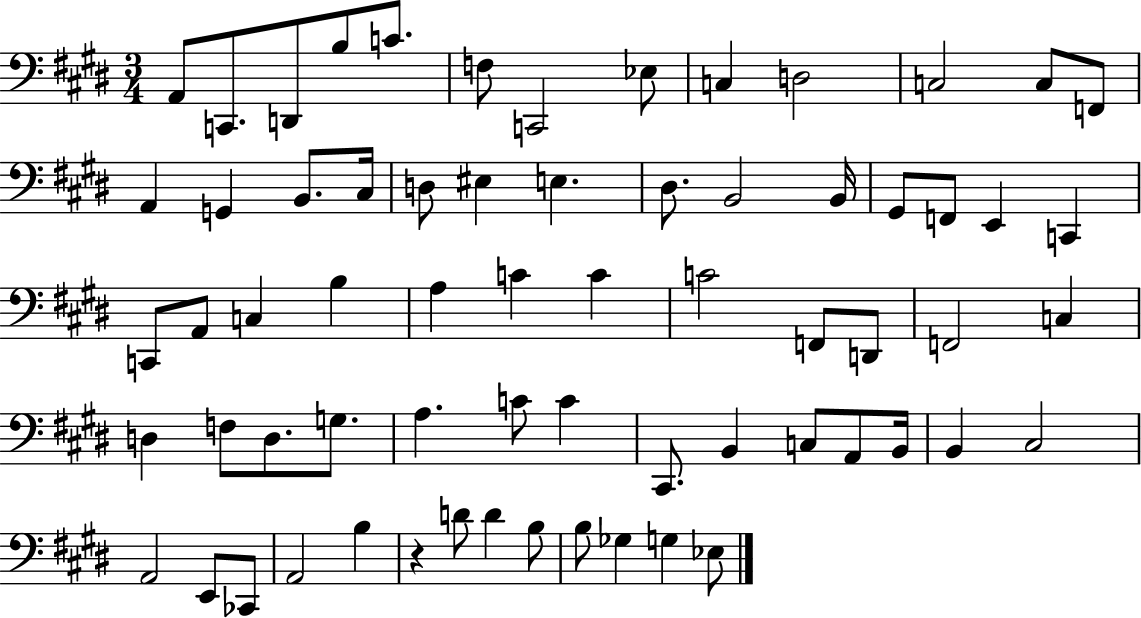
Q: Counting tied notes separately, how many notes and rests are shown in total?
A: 66